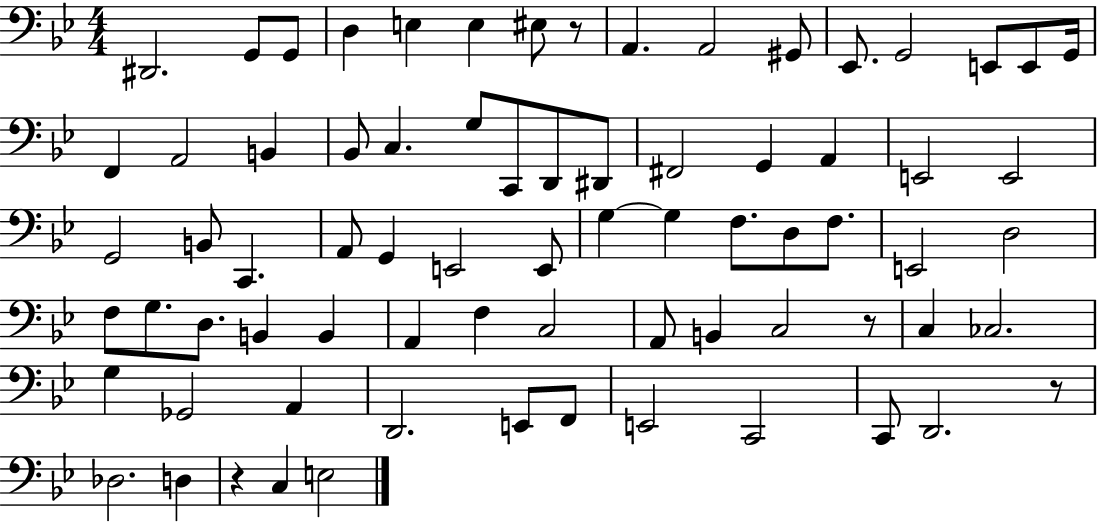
{
  \clef bass
  \numericTimeSignature
  \time 4/4
  \key bes \major
  dis,2. g,8 g,8 | d4 e4 e4 eis8 r8 | a,4. a,2 gis,8 | ees,8. g,2 e,8 e,8 g,16 | \break f,4 a,2 b,4 | bes,8 c4. g8 c,8 d,8 dis,8 | fis,2 g,4 a,4 | e,2 e,2 | \break g,2 b,8 c,4. | a,8 g,4 e,2 e,8 | g4~ g4 f8. d8 f8. | e,2 d2 | \break f8 g8. d8. b,4 b,4 | a,4 f4 c2 | a,8 b,4 c2 r8 | c4 ces2. | \break g4 ges,2 a,4 | d,2. e,8 f,8 | e,2 c,2 | c,8 d,2. r8 | \break des2. d4 | r4 c4 e2 | \bar "|."
}